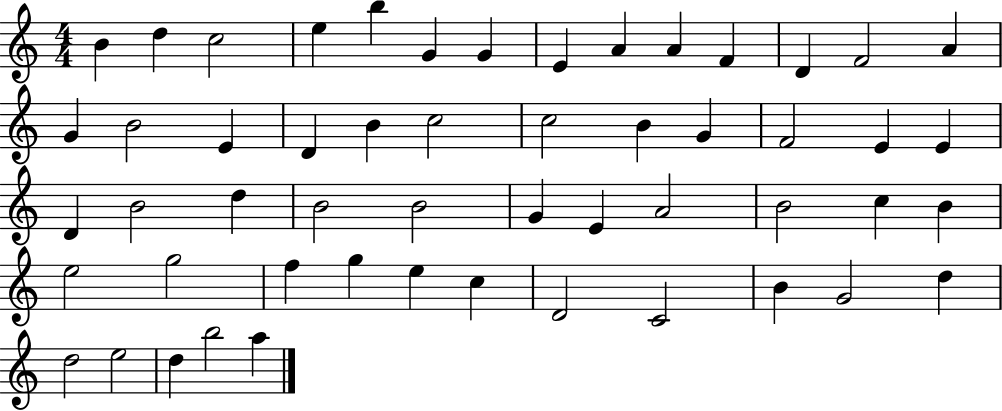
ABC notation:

X:1
T:
M:4/4
L:1/8
K:C
B2 d2 c4 | e2 b2 G2 G2 | E2 A2 A2 F2 | D2 F4 A2 |
G2 B4 E2 | D2 B2 c4 | c4 B2 G2 | F4 E2 E2 |
D2 B4 d2 | B4 B4 | G2 E2 A4 | B4 c2 B2 |
e4 g4 | f2 g2 e2 c2 | D4 C4 | B2 G4 d2 |
d4 e4 | d2 b4 a2 |]